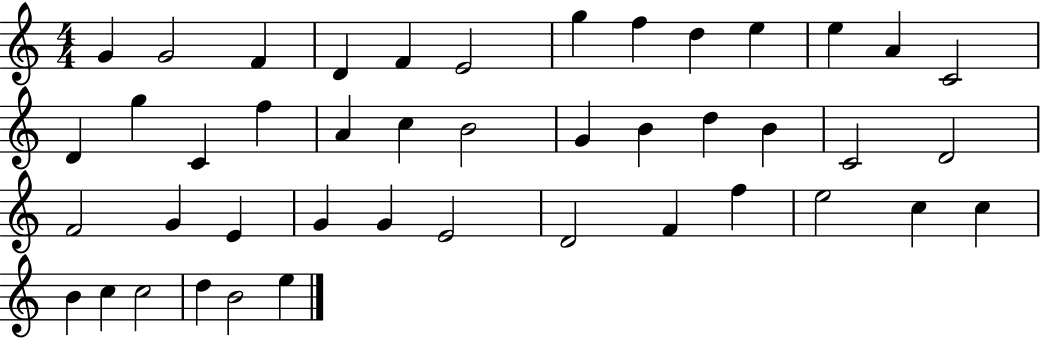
{
  \clef treble
  \numericTimeSignature
  \time 4/4
  \key c \major
  g'4 g'2 f'4 | d'4 f'4 e'2 | g''4 f''4 d''4 e''4 | e''4 a'4 c'2 | \break d'4 g''4 c'4 f''4 | a'4 c''4 b'2 | g'4 b'4 d''4 b'4 | c'2 d'2 | \break f'2 g'4 e'4 | g'4 g'4 e'2 | d'2 f'4 f''4 | e''2 c''4 c''4 | \break b'4 c''4 c''2 | d''4 b'2 e''4 | \bar "|."
}